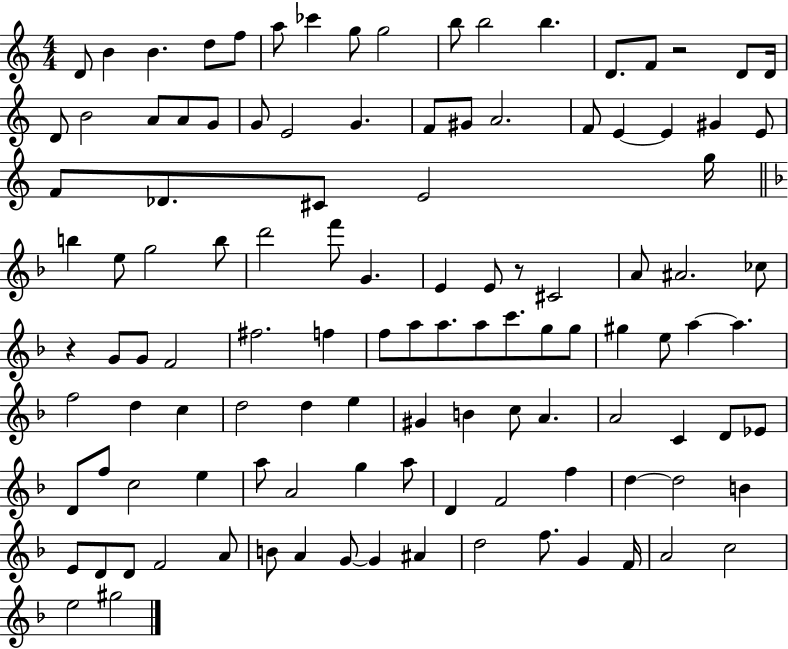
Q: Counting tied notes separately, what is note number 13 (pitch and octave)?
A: D4